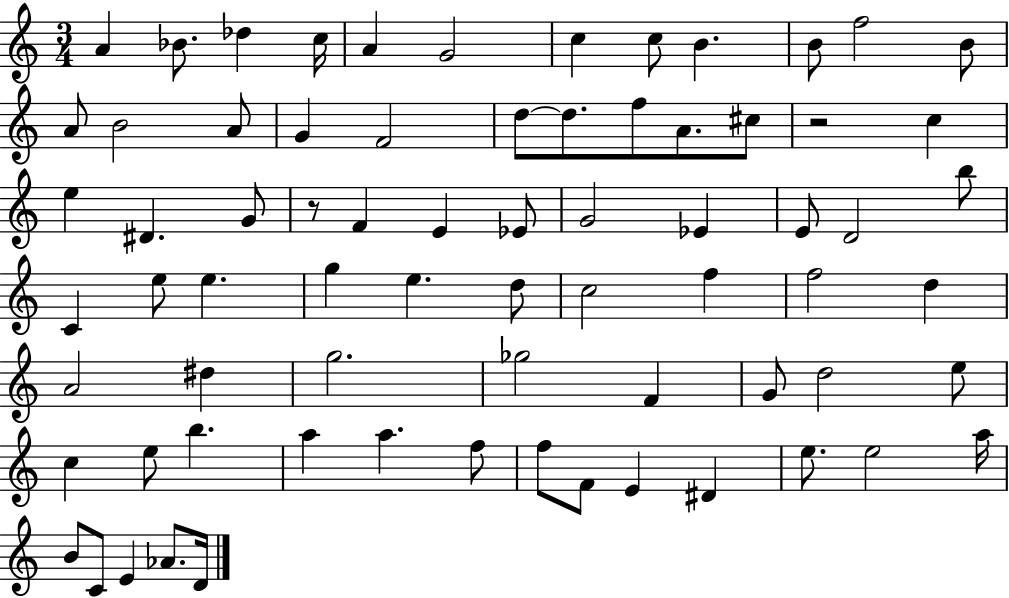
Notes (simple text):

A4/q Bb4/e. Db5/q C5/s A4/q G4/h C5/q C5/e B4/q. B4/e F5/h B4/e A4/e B4/h A4/e G4/q F4/h D5/e D5/e. F5/e A4/e. C#5/e R/h C5/q E5/q D#4/q. G4/e R/e F4/q E4/q Eb4/e G4/h Eb4/q E4/e D4/h B5/e C4/q E5/e E5/q. G5/q E5/q. D5/e C5/h F5/q F5/h D5/q A4/h D#5/q G5/h. Gb5/h F4/q G4/e D5/h E5/e C5/q E5/e B5/q. A5/q A5/q. F5/e F5/e F4/e E4/q D#4/q E5/e. E5/h A5/s B4/e C4/e E4/q Ab4/e. D4/s